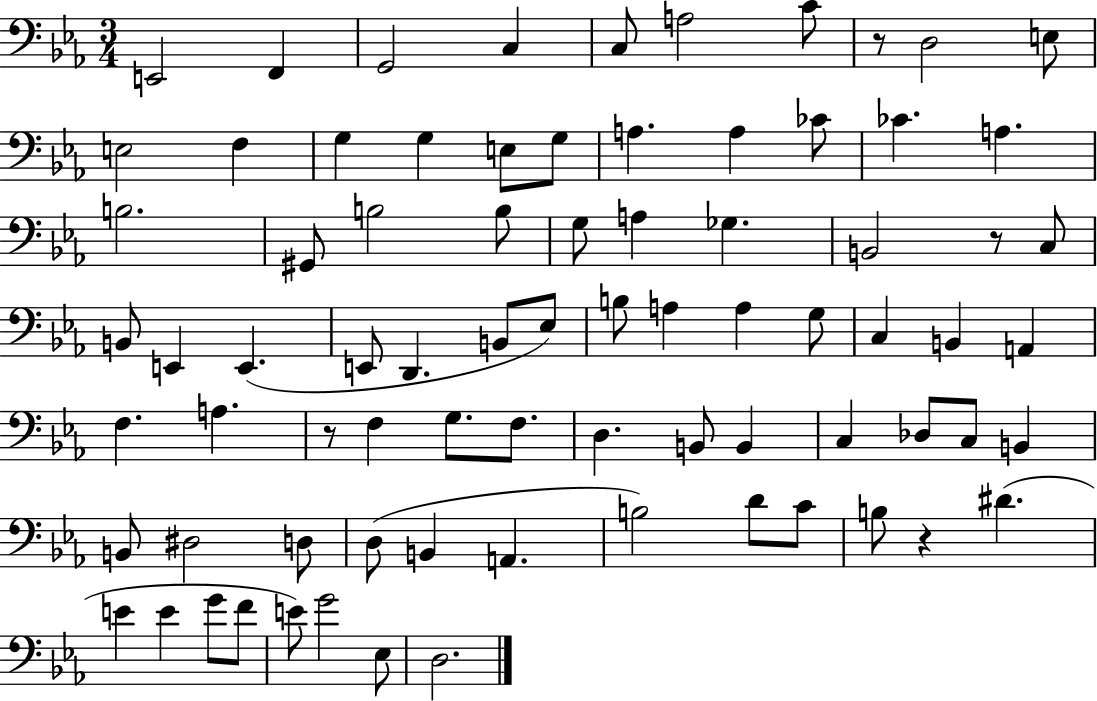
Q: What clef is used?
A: bass